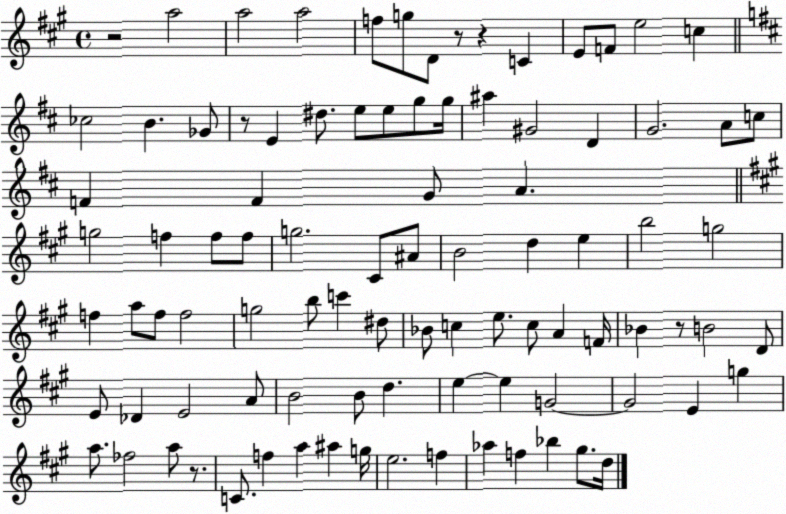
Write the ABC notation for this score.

X:1
T:
M:C
L:1/8
K:A
z4 a4 | a4 a4 | =f =g D z z2 =C2 | E =F e4 =c2 ||
K:Bm
_c4 B3 _G | z E2 ^d3/2 e e g g/2 | ^a2 ^G4 D2 | G6 A =c |
=F2 =F2 G A3 ||
K:A
=g4 =f2 =f =f | =g6 C ^A | B4 d2 e2 | b4 =g4 |
=f2 a =f =f4 | =g4 b =c'2 ^d | _B =c2 e3/2 =c A2 =F/2 | _B2 z =B4 D |
E _D2 E4 A | B4 B d3 | e2- e2 =G4- | =G4 E2 =g2 |
a3/2 _f4 a z3/2 | =C3/2 =f2 a2 ^a2 =g/2 | e6 =f2 | _a2 =f2 _b2 g3/2 d/2 |]